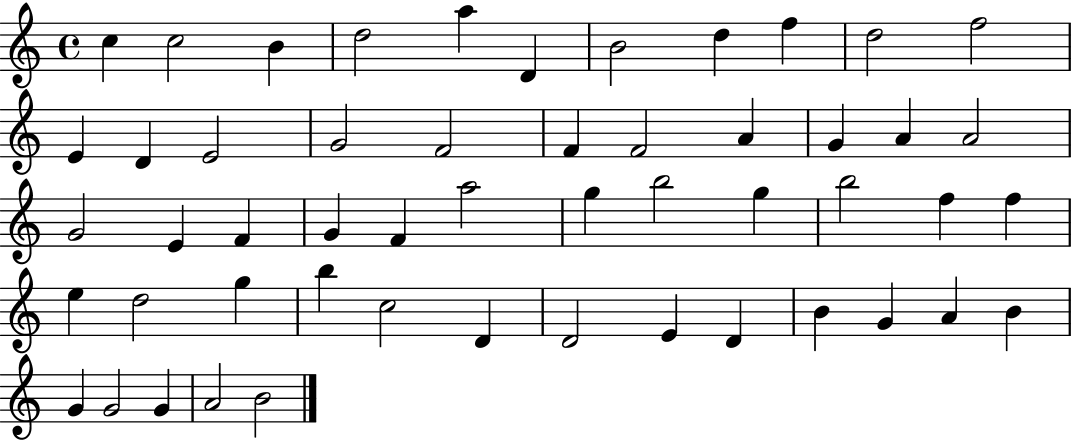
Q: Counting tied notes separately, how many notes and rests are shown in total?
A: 52